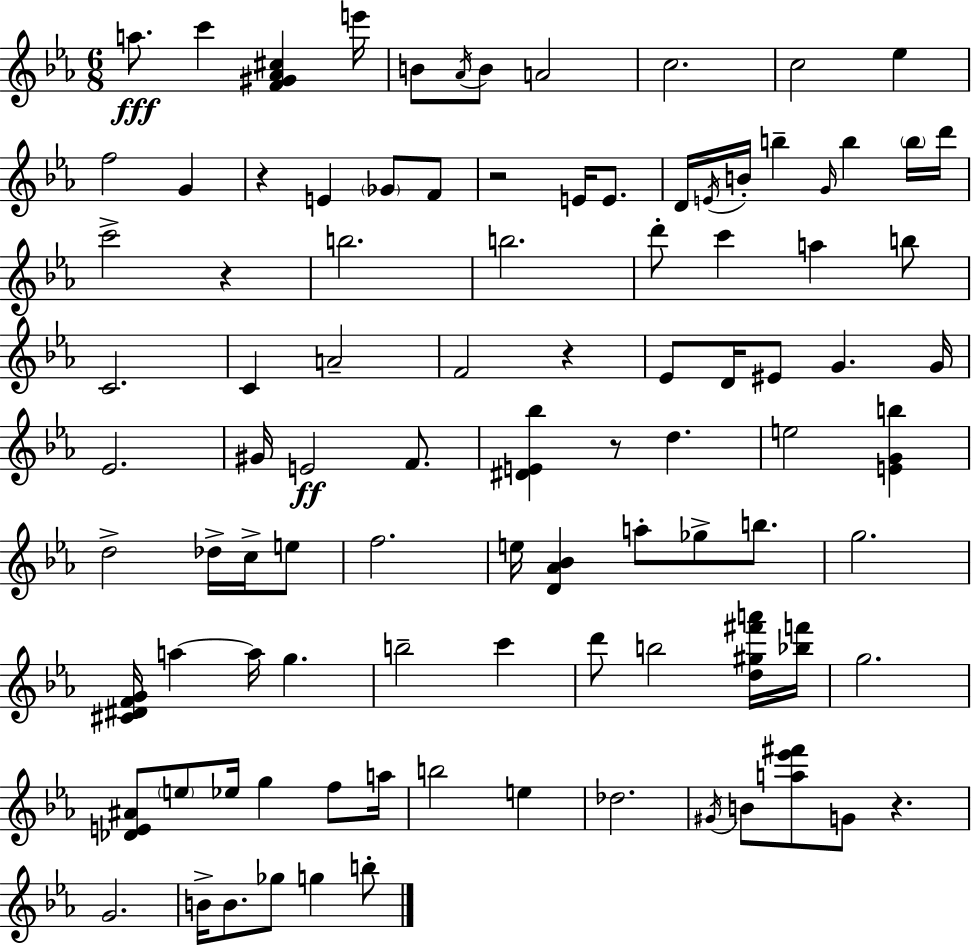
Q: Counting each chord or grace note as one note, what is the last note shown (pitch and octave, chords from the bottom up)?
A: B5